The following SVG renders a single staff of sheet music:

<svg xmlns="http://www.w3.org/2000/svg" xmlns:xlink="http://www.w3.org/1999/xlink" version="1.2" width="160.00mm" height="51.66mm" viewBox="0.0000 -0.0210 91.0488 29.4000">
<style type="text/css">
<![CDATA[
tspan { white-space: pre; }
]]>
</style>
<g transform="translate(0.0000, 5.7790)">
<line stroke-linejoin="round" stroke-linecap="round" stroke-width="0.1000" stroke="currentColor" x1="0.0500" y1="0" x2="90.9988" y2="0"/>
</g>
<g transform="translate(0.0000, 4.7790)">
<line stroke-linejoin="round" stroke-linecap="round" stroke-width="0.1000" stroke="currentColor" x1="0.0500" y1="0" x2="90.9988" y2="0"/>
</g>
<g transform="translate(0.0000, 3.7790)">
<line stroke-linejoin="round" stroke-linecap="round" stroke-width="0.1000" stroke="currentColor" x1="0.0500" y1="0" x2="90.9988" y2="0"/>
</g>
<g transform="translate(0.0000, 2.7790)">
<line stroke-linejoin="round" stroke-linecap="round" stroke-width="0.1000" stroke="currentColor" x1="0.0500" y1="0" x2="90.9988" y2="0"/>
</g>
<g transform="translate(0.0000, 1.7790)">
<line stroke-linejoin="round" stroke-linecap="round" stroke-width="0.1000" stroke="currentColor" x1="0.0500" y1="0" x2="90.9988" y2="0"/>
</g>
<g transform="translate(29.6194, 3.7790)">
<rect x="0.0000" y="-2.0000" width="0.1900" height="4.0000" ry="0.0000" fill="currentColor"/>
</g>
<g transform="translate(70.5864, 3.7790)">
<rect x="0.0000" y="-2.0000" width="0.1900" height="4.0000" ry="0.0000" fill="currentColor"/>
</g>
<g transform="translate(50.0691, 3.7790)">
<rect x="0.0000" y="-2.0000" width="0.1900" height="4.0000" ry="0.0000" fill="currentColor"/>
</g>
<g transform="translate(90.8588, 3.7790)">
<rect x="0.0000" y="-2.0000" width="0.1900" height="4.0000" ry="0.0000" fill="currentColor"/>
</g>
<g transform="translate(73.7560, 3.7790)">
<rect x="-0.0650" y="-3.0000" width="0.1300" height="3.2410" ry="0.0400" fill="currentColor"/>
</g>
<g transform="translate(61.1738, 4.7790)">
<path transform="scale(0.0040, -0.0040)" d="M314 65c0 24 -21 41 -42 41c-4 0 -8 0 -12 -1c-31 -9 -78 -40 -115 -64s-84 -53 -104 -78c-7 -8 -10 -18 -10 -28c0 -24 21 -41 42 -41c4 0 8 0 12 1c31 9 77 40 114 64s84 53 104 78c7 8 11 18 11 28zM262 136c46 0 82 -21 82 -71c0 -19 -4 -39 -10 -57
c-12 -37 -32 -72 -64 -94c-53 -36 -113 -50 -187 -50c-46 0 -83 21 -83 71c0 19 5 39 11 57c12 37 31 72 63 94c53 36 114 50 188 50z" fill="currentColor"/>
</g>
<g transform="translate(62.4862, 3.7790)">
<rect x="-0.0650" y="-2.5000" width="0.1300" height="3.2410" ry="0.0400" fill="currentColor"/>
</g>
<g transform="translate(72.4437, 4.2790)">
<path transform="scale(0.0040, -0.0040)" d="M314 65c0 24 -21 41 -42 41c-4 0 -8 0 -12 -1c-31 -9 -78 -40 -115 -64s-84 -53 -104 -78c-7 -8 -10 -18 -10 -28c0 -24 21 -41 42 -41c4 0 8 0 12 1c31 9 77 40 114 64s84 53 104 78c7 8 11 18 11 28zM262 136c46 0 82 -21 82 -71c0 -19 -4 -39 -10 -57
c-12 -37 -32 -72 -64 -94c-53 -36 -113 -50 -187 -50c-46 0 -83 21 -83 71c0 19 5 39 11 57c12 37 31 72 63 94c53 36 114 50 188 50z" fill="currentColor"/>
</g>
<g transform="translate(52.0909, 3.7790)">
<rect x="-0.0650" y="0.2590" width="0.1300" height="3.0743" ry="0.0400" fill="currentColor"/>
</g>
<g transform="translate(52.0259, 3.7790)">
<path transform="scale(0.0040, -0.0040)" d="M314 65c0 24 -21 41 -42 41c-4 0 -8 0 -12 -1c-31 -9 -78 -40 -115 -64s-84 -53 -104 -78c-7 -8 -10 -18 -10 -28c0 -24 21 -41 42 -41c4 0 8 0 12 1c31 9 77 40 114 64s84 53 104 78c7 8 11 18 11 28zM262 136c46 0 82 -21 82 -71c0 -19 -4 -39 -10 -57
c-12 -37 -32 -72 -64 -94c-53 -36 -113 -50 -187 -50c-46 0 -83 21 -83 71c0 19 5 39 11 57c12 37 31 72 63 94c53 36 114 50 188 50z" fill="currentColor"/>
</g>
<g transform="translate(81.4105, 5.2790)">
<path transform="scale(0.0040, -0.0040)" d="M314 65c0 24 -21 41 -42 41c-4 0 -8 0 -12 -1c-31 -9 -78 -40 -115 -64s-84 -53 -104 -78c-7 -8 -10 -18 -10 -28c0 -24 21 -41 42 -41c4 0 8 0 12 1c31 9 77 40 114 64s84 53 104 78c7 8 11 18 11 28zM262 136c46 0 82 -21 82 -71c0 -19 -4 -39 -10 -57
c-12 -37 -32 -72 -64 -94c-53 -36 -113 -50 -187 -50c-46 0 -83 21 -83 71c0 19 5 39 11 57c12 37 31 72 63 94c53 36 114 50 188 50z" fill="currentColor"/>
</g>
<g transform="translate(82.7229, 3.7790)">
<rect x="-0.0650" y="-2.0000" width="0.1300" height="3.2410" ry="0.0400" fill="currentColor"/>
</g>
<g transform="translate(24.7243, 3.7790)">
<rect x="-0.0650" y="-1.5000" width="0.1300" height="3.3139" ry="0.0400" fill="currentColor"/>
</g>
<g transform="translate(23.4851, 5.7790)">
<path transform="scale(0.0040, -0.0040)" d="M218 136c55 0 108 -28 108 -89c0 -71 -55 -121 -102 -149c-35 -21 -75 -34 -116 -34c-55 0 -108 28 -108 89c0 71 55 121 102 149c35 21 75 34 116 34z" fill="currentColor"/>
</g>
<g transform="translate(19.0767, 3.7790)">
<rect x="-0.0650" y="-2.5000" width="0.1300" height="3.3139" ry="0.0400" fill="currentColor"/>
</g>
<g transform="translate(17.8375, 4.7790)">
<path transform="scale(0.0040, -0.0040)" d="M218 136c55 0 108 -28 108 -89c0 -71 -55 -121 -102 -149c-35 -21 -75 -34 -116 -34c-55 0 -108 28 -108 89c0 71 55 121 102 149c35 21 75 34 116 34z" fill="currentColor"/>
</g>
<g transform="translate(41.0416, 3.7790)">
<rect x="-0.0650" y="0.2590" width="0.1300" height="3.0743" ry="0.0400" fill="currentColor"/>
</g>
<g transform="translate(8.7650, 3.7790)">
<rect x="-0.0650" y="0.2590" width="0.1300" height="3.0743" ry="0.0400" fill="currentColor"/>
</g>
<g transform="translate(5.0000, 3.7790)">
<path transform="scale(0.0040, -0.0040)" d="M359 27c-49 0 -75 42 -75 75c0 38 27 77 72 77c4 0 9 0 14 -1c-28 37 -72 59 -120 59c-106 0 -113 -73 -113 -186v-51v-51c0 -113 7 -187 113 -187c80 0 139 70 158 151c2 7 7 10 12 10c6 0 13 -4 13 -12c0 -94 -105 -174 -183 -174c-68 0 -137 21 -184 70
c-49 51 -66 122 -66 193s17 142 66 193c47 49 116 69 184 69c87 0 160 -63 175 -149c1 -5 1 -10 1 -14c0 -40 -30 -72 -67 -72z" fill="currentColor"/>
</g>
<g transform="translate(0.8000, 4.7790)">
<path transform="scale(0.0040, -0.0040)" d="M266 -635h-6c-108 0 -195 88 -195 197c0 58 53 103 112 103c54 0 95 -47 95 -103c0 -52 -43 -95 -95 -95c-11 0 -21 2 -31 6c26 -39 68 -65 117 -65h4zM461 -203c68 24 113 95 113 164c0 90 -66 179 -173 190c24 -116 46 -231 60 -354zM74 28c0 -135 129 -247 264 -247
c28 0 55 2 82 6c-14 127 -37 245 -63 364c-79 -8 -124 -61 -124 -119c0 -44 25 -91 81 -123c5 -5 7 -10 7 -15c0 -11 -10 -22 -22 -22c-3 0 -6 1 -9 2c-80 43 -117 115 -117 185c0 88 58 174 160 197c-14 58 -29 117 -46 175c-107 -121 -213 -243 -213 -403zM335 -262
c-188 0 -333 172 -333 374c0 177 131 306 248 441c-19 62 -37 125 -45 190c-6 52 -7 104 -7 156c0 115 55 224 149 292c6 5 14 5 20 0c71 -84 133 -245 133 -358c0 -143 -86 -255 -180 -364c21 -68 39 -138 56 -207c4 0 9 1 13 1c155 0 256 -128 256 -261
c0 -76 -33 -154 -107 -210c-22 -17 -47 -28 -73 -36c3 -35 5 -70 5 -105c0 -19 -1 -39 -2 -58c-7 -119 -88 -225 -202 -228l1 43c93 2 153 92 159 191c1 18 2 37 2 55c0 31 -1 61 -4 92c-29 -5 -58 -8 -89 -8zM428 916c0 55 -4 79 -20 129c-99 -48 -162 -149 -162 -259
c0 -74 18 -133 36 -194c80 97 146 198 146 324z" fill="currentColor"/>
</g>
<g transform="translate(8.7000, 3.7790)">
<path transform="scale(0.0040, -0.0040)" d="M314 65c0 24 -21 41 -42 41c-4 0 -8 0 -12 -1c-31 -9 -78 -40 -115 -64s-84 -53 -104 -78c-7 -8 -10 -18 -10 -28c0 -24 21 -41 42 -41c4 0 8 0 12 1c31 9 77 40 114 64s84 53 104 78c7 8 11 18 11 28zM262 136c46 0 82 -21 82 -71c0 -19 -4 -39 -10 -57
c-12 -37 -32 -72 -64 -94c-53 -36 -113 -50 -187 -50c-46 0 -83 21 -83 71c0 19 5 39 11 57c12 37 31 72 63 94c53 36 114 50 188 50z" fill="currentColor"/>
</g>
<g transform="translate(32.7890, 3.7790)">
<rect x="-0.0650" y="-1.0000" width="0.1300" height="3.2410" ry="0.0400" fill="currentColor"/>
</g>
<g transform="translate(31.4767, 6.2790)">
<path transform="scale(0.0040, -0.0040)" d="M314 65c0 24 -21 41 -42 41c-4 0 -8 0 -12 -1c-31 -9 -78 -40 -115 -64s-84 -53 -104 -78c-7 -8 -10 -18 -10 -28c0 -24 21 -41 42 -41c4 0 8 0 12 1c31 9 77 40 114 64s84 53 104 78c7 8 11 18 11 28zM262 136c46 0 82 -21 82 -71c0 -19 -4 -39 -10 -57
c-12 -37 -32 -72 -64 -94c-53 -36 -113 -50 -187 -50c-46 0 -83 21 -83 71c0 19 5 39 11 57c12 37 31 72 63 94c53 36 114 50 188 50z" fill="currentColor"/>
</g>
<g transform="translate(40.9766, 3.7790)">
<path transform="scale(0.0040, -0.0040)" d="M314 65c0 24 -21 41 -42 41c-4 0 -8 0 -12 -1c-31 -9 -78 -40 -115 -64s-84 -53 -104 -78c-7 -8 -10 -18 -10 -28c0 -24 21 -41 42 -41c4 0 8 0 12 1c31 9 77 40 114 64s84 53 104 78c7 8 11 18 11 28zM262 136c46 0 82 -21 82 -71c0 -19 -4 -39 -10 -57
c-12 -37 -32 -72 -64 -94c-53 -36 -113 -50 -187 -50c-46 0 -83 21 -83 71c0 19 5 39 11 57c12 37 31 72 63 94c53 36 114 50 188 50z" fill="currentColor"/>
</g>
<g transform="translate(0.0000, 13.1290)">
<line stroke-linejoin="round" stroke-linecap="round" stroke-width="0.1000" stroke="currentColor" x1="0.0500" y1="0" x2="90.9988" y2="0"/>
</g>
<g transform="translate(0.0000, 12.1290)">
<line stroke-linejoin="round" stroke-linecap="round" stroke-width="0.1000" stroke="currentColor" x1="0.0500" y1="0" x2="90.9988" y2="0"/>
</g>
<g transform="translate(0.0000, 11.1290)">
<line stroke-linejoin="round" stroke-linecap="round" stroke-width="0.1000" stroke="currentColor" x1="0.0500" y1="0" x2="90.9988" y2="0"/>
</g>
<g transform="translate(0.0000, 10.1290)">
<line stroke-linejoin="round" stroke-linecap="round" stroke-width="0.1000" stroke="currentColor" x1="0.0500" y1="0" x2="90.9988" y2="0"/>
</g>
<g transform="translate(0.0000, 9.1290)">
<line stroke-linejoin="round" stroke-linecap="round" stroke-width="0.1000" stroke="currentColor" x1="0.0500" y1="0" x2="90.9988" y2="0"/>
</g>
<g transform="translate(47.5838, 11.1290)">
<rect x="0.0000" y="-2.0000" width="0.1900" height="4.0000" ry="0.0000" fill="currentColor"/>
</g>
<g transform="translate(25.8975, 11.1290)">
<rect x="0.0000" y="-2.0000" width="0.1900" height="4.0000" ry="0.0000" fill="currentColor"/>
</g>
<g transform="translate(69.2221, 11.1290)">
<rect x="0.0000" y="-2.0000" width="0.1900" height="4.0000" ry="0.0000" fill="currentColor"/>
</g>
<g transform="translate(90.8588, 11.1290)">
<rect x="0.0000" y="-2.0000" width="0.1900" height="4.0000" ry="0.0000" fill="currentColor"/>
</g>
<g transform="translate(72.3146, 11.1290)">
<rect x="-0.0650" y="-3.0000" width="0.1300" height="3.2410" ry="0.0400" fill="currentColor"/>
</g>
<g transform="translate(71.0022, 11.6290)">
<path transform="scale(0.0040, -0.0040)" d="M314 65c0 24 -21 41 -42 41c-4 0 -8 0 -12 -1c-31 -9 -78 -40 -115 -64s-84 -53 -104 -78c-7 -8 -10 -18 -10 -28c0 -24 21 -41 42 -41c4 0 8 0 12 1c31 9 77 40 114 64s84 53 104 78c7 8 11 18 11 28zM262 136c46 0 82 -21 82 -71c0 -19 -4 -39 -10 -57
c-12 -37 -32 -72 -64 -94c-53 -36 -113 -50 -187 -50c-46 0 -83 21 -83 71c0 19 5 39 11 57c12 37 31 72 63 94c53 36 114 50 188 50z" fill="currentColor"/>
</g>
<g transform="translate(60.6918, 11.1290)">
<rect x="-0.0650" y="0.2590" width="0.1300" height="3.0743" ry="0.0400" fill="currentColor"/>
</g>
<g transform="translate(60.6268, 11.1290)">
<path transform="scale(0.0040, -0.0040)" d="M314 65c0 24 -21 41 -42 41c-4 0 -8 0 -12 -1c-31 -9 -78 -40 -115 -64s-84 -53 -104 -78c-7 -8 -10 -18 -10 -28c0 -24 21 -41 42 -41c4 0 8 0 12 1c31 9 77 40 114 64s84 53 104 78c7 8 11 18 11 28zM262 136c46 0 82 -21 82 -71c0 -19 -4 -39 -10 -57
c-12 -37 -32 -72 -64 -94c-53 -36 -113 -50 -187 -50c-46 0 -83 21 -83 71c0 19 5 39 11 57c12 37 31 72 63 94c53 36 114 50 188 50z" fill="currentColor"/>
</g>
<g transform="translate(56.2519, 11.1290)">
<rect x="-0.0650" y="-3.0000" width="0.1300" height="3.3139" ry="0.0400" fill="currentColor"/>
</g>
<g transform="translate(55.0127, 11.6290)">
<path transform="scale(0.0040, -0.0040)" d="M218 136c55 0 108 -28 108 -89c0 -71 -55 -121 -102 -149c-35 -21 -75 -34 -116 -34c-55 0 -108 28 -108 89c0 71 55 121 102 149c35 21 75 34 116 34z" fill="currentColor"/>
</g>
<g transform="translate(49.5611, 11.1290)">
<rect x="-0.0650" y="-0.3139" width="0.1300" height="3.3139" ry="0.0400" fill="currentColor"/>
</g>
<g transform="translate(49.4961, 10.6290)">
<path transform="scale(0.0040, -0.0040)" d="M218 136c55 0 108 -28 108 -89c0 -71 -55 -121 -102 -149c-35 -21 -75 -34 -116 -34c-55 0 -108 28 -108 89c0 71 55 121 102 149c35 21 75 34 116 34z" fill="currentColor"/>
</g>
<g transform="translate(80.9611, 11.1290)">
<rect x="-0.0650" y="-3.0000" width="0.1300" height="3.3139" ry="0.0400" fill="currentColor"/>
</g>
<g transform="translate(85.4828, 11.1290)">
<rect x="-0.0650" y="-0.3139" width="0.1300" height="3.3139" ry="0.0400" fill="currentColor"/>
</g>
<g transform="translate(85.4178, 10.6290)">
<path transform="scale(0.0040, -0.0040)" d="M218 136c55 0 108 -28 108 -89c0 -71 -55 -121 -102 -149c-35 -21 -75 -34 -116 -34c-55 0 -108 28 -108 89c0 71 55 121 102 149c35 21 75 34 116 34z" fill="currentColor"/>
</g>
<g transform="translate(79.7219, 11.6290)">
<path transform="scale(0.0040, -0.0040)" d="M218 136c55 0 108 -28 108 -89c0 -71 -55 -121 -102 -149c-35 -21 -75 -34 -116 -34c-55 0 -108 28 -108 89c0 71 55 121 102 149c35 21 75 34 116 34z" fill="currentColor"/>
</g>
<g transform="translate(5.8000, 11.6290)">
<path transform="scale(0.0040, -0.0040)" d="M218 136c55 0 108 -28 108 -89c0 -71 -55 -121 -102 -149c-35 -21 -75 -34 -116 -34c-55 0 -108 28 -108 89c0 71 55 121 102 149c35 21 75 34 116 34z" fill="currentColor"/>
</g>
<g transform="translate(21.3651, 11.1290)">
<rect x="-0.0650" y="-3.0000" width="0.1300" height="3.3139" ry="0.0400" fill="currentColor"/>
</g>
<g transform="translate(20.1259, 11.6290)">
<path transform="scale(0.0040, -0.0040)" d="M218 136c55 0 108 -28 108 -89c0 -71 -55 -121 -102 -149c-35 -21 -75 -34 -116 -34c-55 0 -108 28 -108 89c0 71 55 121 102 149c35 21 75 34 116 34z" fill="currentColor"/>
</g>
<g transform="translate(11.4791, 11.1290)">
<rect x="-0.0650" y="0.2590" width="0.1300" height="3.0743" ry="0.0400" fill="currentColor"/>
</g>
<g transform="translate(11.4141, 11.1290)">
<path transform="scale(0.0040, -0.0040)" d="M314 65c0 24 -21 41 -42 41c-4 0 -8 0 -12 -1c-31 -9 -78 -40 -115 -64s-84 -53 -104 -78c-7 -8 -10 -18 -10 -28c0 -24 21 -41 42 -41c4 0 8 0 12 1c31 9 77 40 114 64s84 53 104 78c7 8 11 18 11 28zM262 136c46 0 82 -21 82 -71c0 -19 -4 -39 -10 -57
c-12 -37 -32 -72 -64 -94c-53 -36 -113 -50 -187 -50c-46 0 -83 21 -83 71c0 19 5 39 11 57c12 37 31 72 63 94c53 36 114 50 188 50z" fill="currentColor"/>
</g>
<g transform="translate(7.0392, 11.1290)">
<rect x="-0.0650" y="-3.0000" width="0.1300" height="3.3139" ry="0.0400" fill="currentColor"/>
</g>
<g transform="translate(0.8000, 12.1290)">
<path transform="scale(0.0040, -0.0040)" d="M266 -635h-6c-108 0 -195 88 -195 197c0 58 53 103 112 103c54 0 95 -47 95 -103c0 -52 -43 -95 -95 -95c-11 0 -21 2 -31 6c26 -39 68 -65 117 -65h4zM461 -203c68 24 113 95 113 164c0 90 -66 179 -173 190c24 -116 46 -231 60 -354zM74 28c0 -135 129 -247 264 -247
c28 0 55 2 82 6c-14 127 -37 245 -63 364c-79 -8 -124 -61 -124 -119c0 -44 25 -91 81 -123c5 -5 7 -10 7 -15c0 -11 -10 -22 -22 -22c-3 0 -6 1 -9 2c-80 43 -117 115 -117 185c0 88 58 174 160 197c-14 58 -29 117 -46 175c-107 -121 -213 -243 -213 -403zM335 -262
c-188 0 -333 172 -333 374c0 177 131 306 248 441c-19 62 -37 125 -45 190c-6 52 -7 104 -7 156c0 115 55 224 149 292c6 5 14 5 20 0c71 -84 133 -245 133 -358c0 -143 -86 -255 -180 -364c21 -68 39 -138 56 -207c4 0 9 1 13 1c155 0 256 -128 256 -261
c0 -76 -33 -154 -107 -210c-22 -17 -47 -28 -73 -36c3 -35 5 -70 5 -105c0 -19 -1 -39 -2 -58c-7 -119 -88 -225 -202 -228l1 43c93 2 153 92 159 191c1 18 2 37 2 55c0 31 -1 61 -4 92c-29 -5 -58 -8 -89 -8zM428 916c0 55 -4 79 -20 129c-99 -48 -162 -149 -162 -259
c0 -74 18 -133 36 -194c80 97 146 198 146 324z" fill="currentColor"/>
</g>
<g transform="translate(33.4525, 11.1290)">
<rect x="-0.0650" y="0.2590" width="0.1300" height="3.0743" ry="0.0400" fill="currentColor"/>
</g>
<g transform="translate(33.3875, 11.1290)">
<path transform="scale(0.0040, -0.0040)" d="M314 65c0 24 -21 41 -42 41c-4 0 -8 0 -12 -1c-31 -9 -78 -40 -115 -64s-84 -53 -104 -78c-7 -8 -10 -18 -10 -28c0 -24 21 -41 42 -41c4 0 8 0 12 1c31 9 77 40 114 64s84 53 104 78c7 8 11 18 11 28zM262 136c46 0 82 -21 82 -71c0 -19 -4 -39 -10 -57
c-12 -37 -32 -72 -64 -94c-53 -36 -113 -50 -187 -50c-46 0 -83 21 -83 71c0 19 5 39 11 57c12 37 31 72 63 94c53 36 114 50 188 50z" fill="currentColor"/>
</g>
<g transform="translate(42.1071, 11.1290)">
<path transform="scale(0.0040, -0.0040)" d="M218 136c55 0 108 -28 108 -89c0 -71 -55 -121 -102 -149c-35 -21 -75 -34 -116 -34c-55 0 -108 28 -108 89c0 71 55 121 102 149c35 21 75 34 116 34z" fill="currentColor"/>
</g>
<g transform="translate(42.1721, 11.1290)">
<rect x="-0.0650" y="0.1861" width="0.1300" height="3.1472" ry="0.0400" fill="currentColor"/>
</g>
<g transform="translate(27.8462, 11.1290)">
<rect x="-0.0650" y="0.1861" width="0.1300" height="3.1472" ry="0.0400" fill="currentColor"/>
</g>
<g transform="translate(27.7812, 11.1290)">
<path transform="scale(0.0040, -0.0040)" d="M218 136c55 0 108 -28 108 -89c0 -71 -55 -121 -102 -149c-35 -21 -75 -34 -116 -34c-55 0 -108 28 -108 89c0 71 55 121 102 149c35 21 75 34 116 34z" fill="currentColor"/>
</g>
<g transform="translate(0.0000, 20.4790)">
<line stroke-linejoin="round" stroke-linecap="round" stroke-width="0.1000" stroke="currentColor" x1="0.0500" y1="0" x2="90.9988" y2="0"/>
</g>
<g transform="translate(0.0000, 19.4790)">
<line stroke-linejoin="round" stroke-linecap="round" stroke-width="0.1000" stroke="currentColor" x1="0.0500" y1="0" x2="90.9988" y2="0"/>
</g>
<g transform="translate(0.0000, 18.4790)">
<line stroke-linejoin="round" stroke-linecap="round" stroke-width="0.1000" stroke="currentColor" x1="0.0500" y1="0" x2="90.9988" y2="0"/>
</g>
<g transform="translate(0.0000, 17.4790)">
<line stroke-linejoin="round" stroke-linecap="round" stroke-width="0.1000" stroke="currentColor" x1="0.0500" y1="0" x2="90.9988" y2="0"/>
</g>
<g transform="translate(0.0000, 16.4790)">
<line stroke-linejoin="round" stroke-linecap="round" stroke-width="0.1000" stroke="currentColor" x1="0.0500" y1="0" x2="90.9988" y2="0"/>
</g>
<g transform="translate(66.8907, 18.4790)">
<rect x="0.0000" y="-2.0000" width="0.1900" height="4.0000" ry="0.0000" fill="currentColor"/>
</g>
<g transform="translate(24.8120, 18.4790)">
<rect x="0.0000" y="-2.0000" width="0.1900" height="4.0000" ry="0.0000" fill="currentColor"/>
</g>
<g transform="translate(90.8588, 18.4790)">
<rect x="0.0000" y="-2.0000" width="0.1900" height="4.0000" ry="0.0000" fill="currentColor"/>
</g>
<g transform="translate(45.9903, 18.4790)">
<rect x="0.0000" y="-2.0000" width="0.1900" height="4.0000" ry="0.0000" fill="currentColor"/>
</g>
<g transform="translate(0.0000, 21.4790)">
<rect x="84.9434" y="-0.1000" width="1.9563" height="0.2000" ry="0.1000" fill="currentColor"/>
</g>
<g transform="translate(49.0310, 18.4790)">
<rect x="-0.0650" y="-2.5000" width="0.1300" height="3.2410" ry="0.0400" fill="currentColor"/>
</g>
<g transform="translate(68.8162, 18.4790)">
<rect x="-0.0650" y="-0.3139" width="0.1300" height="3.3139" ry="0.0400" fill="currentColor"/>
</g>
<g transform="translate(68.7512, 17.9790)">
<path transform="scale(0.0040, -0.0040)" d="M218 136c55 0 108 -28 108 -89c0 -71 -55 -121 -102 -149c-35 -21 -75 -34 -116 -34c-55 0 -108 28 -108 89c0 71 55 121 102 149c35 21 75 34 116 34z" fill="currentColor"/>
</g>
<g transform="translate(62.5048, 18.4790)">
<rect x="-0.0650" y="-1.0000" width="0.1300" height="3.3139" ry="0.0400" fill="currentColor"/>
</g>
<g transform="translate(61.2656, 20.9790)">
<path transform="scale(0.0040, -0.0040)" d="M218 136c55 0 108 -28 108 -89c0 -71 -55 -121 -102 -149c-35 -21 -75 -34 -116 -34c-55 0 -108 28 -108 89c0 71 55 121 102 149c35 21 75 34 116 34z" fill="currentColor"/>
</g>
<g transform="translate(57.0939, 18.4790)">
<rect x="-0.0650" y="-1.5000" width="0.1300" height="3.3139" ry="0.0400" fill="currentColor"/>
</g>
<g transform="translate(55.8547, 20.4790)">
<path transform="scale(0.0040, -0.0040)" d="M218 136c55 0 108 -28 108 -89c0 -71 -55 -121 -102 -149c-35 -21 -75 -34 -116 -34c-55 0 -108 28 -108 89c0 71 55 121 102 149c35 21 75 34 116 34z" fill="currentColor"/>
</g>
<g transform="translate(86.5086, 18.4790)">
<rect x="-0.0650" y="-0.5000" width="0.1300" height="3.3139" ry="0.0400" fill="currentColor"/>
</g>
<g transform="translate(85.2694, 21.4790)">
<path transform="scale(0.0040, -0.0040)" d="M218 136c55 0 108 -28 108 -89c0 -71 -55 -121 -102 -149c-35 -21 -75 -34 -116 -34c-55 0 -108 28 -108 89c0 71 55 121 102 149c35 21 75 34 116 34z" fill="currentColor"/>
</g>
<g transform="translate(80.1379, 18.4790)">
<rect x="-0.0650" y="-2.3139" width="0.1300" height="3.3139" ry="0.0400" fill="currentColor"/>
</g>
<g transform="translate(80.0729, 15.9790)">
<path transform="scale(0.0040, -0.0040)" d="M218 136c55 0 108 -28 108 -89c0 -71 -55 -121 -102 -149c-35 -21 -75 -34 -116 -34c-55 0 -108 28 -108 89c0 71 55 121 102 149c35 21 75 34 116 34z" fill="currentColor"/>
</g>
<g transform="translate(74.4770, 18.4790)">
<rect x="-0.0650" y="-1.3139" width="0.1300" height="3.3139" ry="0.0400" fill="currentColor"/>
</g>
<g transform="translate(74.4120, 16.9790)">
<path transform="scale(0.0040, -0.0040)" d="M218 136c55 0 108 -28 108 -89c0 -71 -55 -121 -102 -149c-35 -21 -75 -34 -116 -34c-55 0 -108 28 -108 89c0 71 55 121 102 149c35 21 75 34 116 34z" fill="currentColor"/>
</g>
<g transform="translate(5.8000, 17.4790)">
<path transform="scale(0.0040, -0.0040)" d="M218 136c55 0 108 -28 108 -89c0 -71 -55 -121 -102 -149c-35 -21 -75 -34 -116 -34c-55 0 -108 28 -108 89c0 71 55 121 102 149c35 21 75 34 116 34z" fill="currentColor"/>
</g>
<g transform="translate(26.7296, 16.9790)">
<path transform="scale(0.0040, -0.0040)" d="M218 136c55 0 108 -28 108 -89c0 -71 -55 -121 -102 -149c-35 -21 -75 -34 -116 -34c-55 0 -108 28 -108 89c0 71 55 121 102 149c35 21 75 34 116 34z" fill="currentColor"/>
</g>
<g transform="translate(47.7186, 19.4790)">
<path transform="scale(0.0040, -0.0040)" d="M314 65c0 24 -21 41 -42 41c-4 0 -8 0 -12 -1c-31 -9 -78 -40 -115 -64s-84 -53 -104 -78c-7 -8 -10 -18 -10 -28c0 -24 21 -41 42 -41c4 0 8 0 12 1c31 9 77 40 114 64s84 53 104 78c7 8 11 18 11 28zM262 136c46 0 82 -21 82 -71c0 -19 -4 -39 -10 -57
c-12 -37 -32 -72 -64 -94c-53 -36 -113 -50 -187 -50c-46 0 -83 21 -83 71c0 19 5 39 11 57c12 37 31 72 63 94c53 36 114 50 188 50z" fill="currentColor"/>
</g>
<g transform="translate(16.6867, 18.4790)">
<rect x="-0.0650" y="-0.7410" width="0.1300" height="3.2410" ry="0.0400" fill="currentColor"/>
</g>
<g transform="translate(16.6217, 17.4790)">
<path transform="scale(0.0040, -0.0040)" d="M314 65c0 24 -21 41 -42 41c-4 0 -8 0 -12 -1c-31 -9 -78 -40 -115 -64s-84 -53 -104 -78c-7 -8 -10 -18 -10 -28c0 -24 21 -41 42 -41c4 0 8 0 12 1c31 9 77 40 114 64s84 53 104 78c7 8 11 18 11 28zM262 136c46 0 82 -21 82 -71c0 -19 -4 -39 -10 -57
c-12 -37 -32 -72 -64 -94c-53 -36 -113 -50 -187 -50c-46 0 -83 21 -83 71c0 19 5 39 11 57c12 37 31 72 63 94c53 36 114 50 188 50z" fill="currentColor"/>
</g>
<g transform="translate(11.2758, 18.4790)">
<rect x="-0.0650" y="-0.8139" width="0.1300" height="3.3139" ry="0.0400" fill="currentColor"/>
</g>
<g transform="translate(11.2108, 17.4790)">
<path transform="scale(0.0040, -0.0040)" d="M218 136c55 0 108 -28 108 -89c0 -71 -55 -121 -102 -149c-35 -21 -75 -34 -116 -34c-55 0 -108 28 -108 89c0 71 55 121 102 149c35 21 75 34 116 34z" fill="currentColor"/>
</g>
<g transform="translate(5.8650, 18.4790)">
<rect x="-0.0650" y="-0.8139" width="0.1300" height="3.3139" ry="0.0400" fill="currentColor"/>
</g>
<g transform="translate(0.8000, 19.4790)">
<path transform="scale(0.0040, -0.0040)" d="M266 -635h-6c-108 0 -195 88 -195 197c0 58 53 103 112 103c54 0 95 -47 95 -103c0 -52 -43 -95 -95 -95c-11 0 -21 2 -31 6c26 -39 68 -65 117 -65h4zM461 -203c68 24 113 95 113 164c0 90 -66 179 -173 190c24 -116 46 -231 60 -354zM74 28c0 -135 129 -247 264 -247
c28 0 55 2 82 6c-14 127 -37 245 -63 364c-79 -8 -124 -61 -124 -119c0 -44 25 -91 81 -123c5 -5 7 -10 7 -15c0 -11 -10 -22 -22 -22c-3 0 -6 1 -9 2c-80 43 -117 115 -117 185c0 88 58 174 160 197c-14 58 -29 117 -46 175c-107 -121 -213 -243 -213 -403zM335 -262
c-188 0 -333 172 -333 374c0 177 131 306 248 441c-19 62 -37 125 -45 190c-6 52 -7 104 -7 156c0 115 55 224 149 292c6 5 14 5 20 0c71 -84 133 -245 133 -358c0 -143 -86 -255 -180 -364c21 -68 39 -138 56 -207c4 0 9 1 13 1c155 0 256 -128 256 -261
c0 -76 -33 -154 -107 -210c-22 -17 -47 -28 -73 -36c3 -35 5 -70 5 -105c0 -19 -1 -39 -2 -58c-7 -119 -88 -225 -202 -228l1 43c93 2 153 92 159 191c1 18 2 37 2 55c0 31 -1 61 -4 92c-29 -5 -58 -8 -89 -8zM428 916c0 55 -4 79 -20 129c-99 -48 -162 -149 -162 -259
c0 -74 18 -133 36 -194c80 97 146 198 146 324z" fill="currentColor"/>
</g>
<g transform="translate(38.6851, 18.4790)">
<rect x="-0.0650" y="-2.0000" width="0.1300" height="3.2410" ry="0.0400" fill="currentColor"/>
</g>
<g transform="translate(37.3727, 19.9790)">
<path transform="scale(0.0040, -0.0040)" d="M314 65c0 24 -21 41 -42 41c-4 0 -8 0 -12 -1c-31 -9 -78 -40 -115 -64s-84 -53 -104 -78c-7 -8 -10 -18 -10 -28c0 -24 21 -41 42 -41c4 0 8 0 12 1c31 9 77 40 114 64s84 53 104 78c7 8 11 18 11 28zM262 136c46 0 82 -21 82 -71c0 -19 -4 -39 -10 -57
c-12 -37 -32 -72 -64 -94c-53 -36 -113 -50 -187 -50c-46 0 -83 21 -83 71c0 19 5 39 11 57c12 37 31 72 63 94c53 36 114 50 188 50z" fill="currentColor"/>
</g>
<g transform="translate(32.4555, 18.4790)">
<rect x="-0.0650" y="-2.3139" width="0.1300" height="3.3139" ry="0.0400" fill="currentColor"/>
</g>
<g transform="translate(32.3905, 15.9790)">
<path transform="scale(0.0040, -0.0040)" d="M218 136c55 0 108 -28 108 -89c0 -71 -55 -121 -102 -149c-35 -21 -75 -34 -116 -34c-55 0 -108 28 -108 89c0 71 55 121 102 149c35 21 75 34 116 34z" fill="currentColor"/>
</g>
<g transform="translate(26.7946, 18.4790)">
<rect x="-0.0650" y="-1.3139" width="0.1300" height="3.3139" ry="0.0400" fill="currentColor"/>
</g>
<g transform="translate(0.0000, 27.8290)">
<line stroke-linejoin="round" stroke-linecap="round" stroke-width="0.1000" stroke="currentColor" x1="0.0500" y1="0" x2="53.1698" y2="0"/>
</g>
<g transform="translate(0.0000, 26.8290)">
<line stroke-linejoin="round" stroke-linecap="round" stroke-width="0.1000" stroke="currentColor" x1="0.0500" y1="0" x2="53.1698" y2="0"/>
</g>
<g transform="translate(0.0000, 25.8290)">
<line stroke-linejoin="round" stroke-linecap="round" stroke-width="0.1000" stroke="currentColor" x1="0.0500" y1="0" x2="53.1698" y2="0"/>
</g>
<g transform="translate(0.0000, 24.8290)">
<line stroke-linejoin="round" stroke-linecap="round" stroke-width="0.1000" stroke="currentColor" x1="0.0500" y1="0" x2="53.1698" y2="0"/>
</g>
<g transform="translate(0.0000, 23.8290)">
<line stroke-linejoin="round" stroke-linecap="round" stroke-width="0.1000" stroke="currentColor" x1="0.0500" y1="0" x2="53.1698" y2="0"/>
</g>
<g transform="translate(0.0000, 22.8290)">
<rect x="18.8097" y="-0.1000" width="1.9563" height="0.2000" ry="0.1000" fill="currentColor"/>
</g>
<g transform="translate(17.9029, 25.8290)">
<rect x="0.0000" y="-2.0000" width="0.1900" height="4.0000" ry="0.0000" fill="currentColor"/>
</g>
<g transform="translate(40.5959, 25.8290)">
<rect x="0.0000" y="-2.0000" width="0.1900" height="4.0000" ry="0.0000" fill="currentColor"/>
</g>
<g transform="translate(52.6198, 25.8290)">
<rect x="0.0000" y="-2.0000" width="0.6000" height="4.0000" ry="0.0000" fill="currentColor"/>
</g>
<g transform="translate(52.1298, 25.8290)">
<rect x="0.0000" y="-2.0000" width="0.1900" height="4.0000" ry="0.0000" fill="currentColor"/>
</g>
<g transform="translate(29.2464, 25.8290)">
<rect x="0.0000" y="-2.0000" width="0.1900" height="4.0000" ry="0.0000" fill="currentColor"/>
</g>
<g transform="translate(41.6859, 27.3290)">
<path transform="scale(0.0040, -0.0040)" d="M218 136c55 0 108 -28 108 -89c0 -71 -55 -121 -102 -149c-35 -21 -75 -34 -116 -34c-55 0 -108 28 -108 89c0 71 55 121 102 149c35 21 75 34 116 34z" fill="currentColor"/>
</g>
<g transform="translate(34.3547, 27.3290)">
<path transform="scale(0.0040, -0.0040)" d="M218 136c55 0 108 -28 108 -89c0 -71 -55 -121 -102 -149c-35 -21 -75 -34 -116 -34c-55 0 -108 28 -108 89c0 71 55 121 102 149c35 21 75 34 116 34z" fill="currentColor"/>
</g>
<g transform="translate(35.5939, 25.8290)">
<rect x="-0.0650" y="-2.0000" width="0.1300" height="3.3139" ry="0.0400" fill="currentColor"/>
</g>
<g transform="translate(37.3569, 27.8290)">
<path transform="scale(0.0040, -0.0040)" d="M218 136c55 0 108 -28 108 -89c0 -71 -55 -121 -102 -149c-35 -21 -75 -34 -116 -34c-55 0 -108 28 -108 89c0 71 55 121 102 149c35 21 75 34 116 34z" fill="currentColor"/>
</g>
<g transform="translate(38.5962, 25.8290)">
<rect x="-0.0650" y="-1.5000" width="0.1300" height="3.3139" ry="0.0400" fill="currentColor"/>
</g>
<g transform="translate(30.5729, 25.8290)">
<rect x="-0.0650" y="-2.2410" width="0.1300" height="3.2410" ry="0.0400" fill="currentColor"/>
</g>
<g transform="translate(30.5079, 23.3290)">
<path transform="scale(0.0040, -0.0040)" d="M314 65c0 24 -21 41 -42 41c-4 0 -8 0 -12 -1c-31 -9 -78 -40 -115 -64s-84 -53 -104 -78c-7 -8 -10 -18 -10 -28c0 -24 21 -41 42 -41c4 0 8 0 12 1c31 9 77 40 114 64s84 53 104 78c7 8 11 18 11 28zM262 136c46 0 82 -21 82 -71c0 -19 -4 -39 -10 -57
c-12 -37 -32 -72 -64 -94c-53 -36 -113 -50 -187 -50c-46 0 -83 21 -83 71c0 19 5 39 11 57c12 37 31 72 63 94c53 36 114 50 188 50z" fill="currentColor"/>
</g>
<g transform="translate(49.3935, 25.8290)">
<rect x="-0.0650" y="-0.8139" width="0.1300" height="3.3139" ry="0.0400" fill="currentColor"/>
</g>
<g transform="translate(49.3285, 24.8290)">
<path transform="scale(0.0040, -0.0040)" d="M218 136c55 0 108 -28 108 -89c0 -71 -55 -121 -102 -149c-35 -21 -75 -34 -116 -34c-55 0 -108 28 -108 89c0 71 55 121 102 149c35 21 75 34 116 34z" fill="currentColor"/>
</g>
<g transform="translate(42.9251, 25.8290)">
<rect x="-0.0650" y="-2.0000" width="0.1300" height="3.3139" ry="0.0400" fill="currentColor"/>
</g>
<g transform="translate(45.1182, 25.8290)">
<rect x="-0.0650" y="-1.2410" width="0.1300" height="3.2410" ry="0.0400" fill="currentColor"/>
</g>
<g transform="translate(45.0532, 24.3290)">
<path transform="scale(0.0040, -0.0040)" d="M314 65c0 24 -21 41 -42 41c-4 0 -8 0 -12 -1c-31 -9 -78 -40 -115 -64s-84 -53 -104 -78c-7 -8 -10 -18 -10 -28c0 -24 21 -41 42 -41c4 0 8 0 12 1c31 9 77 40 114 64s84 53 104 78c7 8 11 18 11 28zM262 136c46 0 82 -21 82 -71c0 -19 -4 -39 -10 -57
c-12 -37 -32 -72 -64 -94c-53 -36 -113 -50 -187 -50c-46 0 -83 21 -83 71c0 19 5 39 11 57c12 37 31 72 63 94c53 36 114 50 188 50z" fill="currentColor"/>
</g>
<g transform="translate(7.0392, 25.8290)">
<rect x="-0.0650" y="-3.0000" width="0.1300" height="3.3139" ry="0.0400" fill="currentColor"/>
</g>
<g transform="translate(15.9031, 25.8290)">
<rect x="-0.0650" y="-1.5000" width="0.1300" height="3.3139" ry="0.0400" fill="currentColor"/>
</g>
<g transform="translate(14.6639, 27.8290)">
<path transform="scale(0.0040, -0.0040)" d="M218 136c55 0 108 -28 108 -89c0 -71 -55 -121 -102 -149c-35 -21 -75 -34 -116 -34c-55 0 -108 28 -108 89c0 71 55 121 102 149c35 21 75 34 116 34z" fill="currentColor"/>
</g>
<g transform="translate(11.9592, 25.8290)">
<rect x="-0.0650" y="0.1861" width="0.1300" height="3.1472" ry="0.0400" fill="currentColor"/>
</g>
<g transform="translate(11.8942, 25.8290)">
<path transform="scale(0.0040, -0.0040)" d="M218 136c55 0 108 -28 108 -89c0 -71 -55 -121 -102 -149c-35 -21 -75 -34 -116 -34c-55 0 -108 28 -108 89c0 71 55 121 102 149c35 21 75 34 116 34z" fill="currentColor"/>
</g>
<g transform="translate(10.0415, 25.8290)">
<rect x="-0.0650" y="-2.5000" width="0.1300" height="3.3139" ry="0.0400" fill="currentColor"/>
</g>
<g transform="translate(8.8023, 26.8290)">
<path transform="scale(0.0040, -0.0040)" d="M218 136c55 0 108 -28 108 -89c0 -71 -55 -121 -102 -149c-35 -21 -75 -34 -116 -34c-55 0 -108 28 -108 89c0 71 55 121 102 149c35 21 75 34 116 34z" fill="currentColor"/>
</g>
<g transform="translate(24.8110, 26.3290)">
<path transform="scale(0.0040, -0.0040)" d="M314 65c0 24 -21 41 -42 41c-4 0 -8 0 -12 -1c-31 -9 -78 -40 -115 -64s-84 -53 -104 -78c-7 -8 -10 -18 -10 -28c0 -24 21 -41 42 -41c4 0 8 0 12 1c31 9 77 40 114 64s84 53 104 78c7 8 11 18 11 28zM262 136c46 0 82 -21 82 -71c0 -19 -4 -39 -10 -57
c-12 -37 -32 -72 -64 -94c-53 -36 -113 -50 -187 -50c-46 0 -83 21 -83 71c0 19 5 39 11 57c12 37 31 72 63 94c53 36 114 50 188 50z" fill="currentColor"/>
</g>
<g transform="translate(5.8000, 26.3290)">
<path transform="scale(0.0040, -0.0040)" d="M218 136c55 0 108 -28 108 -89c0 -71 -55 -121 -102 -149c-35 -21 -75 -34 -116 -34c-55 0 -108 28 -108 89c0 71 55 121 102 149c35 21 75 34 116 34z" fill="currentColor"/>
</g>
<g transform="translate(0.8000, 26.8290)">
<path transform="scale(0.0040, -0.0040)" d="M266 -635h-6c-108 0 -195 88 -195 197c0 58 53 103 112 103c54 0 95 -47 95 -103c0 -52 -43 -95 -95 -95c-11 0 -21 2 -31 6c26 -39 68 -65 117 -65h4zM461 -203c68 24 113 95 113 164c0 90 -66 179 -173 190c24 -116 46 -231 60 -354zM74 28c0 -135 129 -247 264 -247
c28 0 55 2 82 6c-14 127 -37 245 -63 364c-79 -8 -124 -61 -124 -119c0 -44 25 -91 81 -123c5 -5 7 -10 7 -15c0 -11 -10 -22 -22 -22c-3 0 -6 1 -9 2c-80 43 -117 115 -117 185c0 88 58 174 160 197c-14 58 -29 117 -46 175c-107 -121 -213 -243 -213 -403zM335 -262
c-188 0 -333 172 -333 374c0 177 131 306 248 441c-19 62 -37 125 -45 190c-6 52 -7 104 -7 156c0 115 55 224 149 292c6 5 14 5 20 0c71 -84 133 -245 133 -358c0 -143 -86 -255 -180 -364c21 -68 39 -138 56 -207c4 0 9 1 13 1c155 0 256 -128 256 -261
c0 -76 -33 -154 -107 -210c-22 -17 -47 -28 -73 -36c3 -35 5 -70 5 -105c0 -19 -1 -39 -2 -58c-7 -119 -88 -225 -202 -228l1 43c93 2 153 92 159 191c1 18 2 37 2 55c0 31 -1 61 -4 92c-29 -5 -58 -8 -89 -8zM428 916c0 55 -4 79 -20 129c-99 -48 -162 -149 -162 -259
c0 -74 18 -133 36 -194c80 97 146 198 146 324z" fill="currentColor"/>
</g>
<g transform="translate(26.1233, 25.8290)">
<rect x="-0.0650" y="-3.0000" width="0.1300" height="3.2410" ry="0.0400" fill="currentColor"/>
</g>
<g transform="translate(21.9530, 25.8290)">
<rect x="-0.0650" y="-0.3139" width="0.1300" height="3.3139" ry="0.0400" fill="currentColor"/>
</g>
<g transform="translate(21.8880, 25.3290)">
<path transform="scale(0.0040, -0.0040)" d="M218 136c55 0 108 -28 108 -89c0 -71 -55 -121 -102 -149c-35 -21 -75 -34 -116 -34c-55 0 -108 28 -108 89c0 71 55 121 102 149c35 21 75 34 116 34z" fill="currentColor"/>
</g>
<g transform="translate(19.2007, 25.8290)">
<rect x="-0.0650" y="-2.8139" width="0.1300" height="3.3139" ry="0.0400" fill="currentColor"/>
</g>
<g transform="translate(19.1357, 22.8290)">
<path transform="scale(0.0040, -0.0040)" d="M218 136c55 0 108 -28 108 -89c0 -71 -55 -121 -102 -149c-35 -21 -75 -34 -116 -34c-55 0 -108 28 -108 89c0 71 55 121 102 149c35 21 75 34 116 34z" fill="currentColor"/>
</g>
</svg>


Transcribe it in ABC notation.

X:1
T:
M:C
L:1/8
K:C
B4 G2 E2 | D4 B4 | B4 G4 | A4 F4 |
A2 B4 A2 | B2 B4 B2 | c2 A2 B4 | A4 A2 c2 |
d2 d2 d4 | e2 g2 F4 | G4 E2 D2 | c2 e2 g2 C2 |
A2 G2 B2 E2 | a2 c2 A4 | g4 F2 E2 | F2 e4 d2 |]